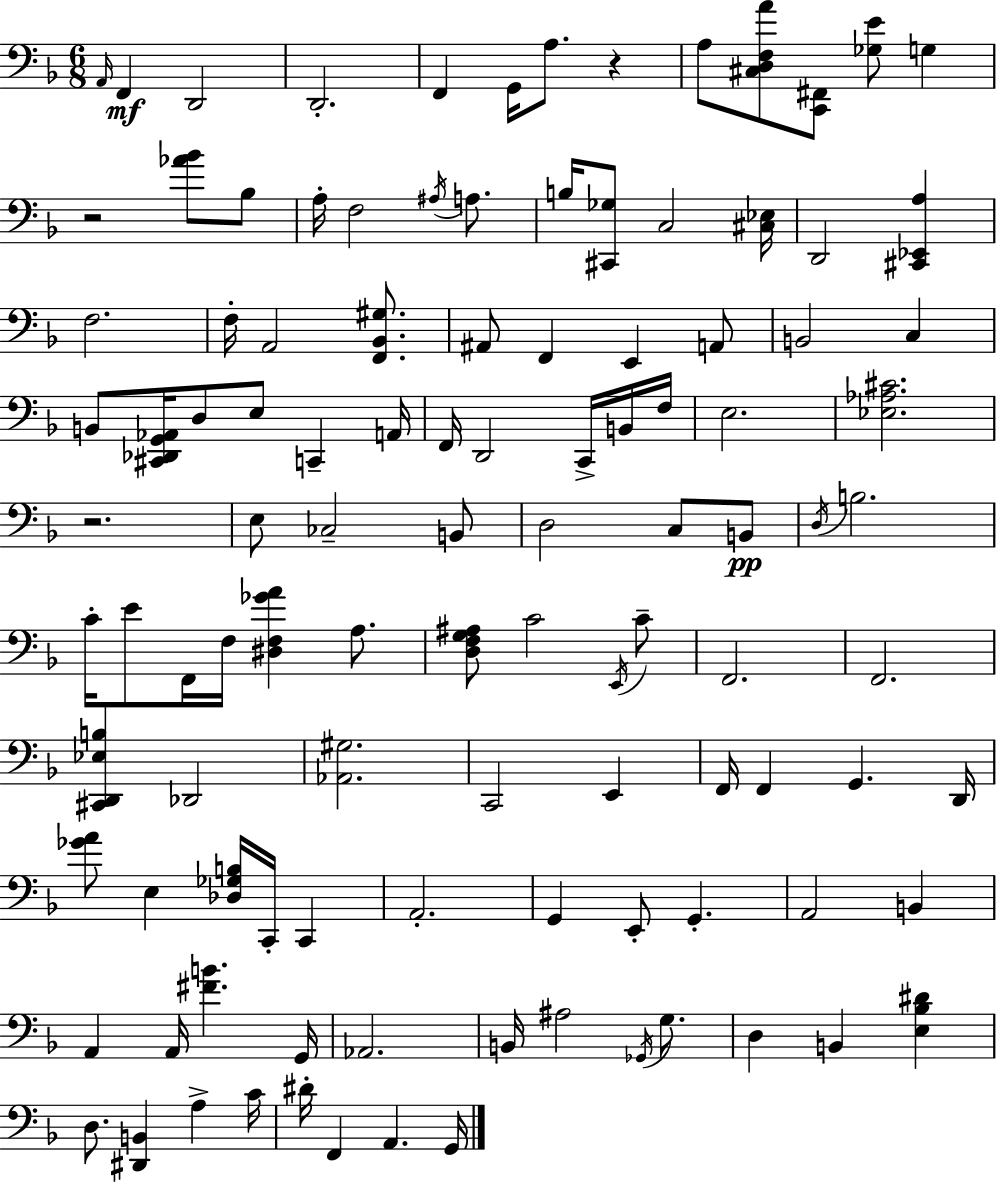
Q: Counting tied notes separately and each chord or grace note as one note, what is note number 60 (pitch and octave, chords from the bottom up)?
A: [D#3,F3,Gb4,A4]